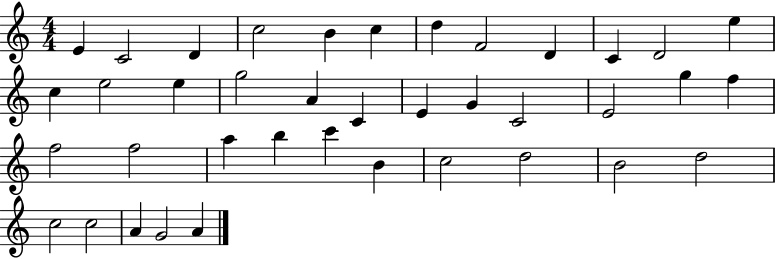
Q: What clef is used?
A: treble